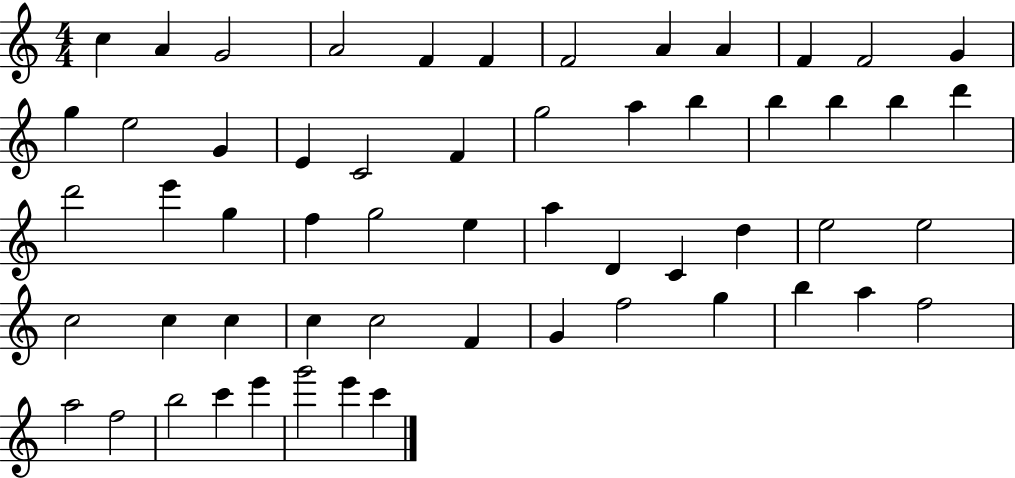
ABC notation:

X:1
T:
M:4/4
L:1/8
K:C
c2 A2 G4 | A4 F2 F2 | F4 A2 A2 | F2 F4 G2 |
g2 e4 G2 | E2 C4 F2 | g4 a2 b2 | b2 b2 b2 d'2 |
d'4 e'2 g2 | f2 g4 e2 | a2 D2 C2 d2 | e4 e4 |
c4 c2 c2 | c2 c4 F2 | G2 f4 g2 | b2 a2 f4 |
a4 f4 | b4 c'2 e'2 | g'4 e'2 c'2 |]